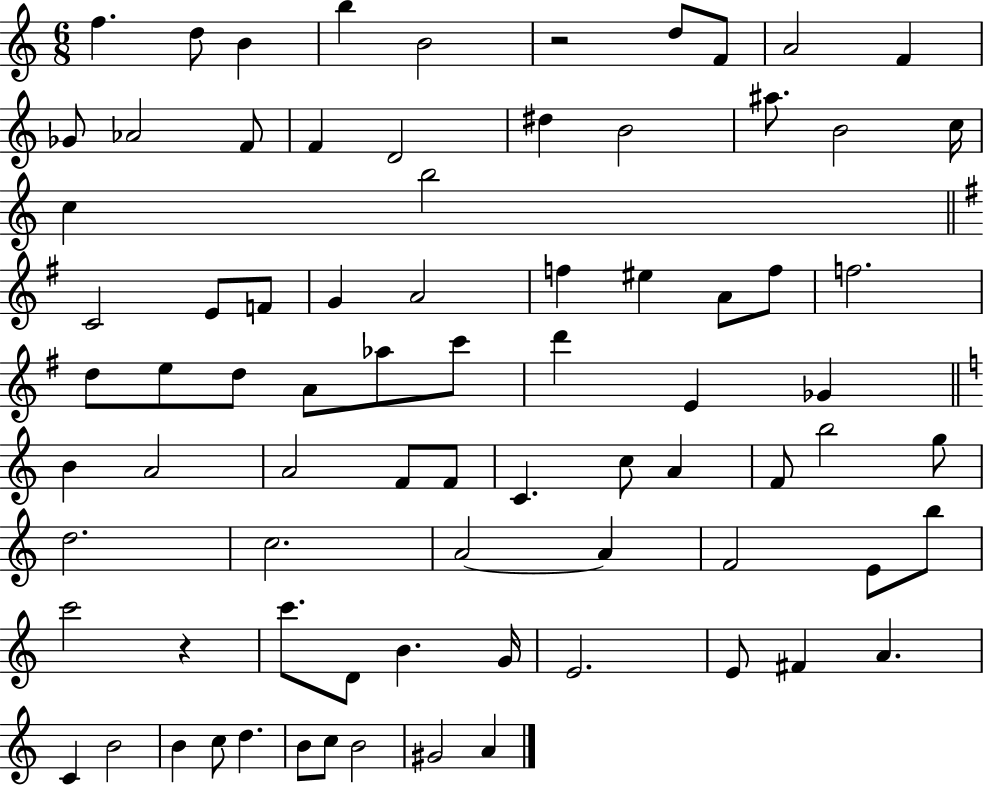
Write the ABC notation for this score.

X:1
T:
M:6/8
L:1/8
K:C
f3 d B2 | b2 B4 | z4 d F | A4 F2 |
_G _A4 F | F2 D4 | ^d2 B4 | ^a3/2 B4 c/2 |
c2 b4 ||
K:G
C4 E =F | G2 A4 | =f2 ^e2 A =f | =f6 |
d e d A _a c' | d'2 E2 _G2 ||
K:C
B2 A4 | A4 F F | C3 c A2 | F b4 g |
d6 | c6 | A4- A2 | F4 E b |
c'4 z2 | c'3/2 D B3 G/2 | E6 | E ^F2 A3 |
C2 B4 | B2 c d3 | B c B4 | ^G4 A2 |]